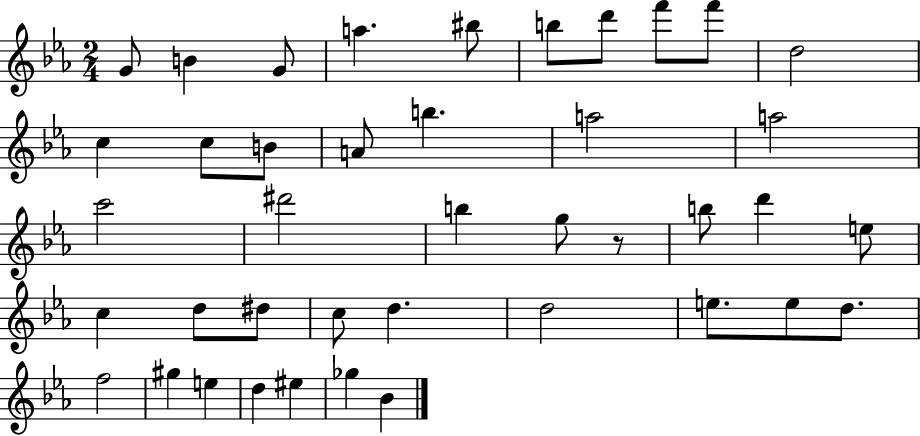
X:1
T:
M:2/4
L:1/8
K:Eb
G =B2 G | =a3 ^b | =b d' f' f' | d4 |
c2 c =B | =A =b3 | =a4 | =a4 |
c'4 | ^d'4 | =b2 g z | =b d'2 =e |
c2 d ^d | c d3 | d4 | =e3/2 =e d3/2 |
f4 | ^g2 =e2 | d2 ^e2 | _g2 B2 |]